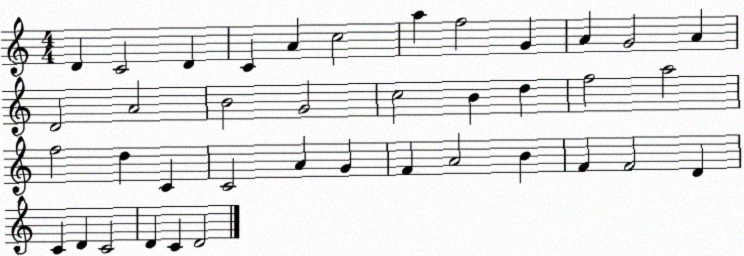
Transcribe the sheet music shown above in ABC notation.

X:1
T:
M:4/4
L:1/8
K:C
D2 C4 D2 | C2 A2 c4 | a2 f4 G2 | A2 G4 A2 |
D4 A4 | B4 G4 | c4 B2 d2 | f4 a4 |
f4 d2 C2 | C4 A2 G2 | F2 A4 B2 | F2 F4 D2 |
C2 D2 C4 | D2 C2 D4 |]